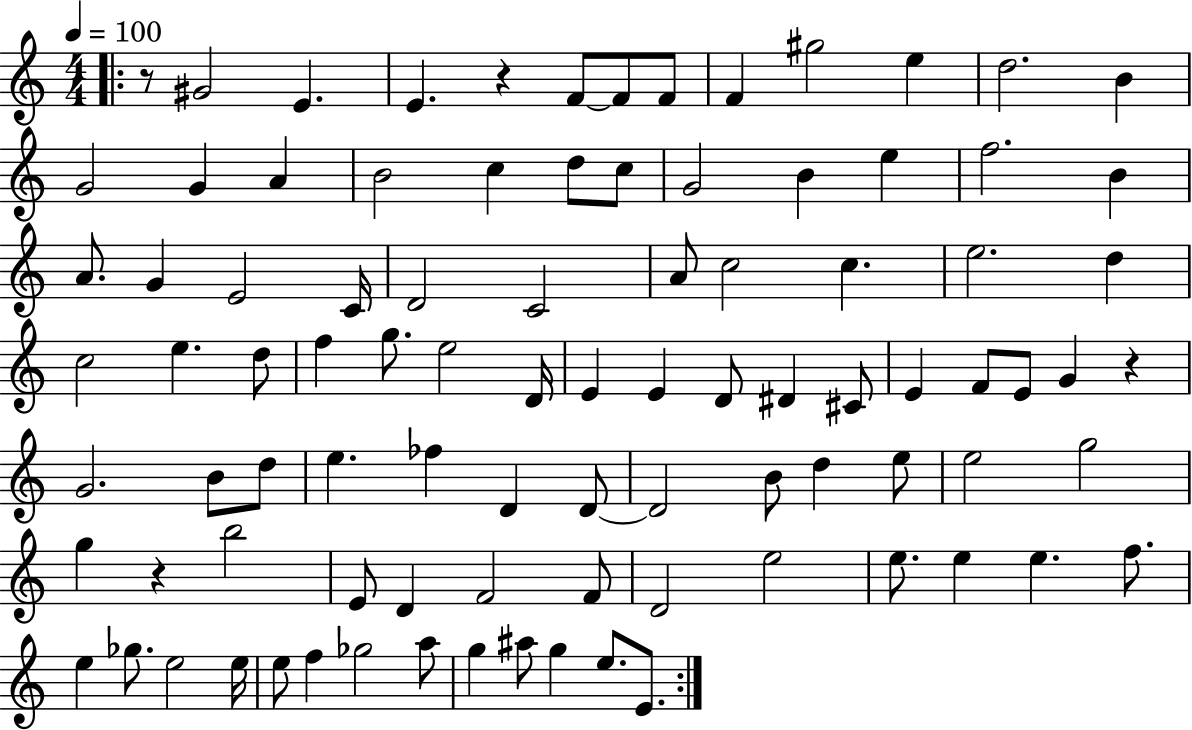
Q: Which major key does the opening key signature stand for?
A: C major